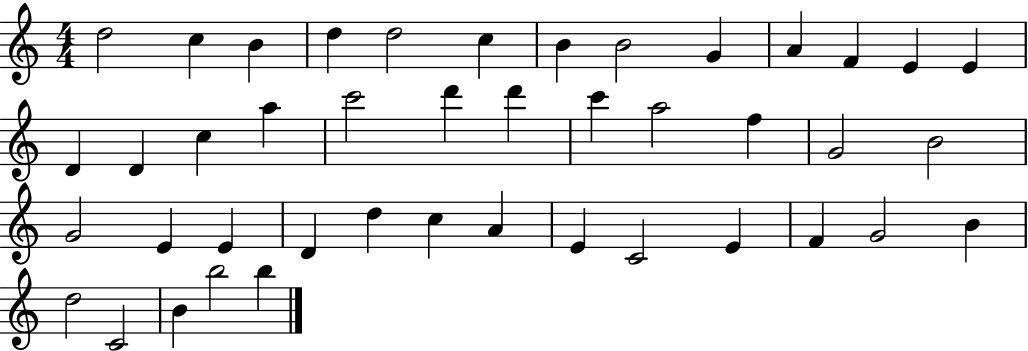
D5/h C5/q B4/q D5/q D5/h C5/q B4/q B4/h G4/q A4/q F4/q E4/q E4/q D4/q D4/q C5/q A5/q C6/h D6/q D6/q C6/q A5/h F5/q G4/h B4/h G4/h E4/q E4/q D4/q D5/q C5/q A4/q E4/q C4/h E4/q F4/q G4/h B4/q D5/h C4/h B4/q B5/h B5/q